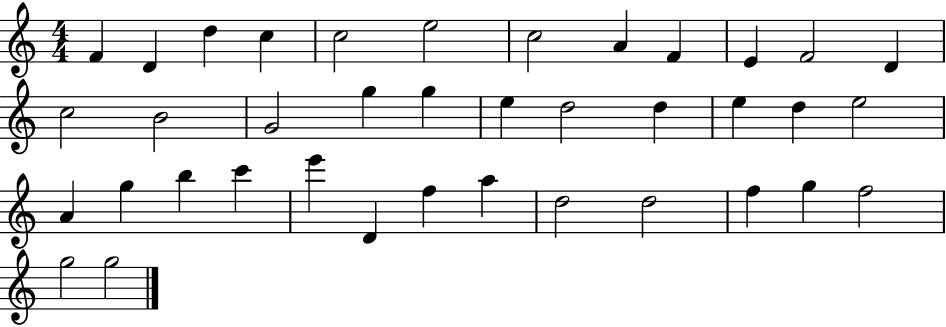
{
  \clef treble
  \numericTimeSignature
  \time 4/4
  \key c \major
  f'4 d'4 d''4 c''4 | c''2 e''2 | c''2 a'4 f'4 | e'4 f'2 d'4 | \break c''2 b'2 | g'2 g''4 g''4 | e''4 d''2 d''4 | e''4 d''4 e''2 | \break a'4 g''4 b''4 c'''4 | e'''4 d'4 f''4 a''4 | d''2 d''2 | f''4 g''4 f''2 | \break g''2 g''2 | \bar "|."
}